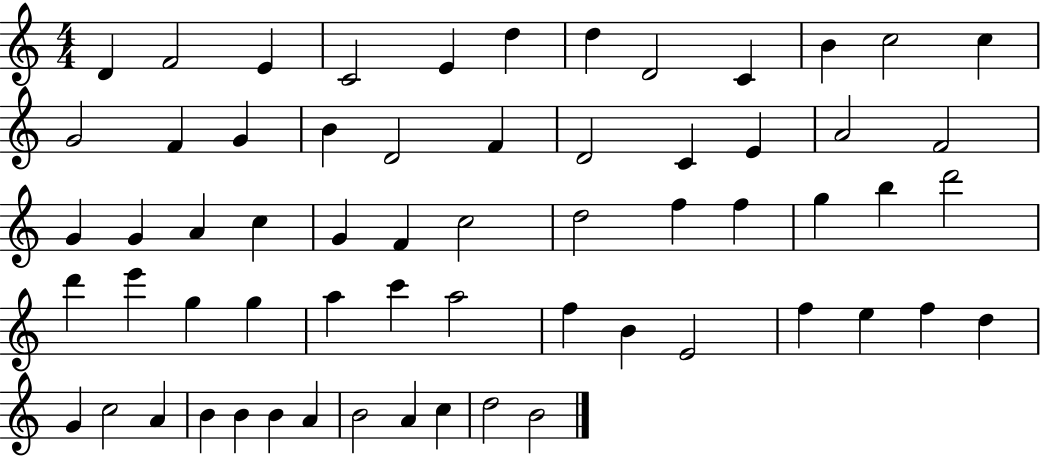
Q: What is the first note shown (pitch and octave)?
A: D4